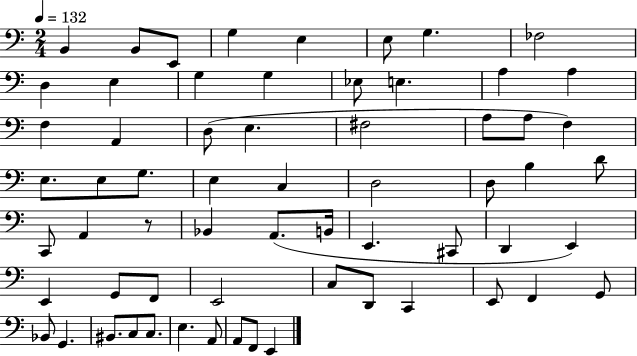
B2/q B2/e E2/e G3/q E3/q E3/e G3/q. Fb3/h D3/q E3/q G3/q G3/q Eb3/e E3/q. A3/q A3/q F3/q A2/q D3/e E3/q. F#3/h A3/e A3/e F3/q E3/e. E3/e G3/e. E3/q C3/q D3/h D3/e B3/q D4/e C2/e A2/q R/e Bb2/q A2/e. B2/s E2/q. C#2/e D2/q E2/q E2/q G2/e F2/e E2/h C3/e D2/e C2/q E2/e F2/q G2/e Bb2/e G2/q. B#2/e. C3/e C3/e. E3/q. A2/e A2/e F2/e E2/q